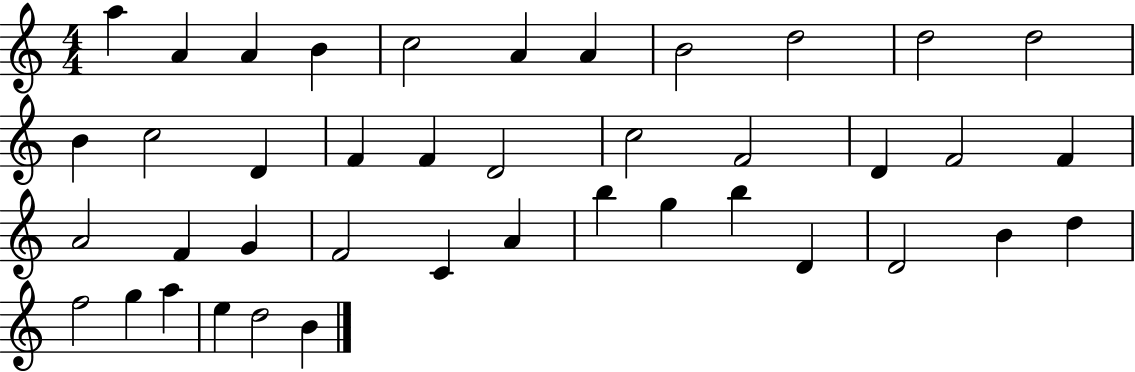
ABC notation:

X:1
T:
M:4/4
L:1/8
K:C
a2 A2 A2 B2 | c4 A2 A2 | B4 d4 | d4 d4 |
B2 c4 D2 | F2 F2 D4 | c4 F4 | D2 F4 F2 |
A4 F2 G2 | F4 C2 A2 | b2 g2 b2 D2 | D4 B2 d2 |
f4 g2 a2 | e2 d4 B2 |]